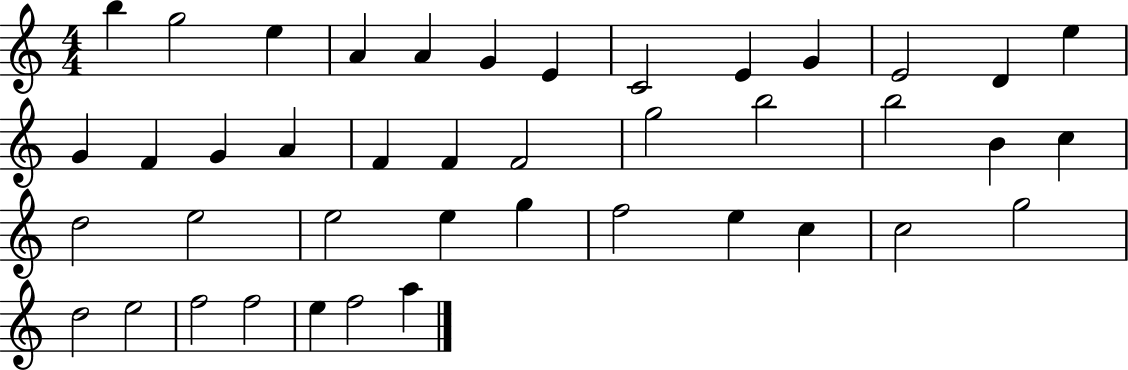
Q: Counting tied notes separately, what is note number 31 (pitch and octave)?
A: F5